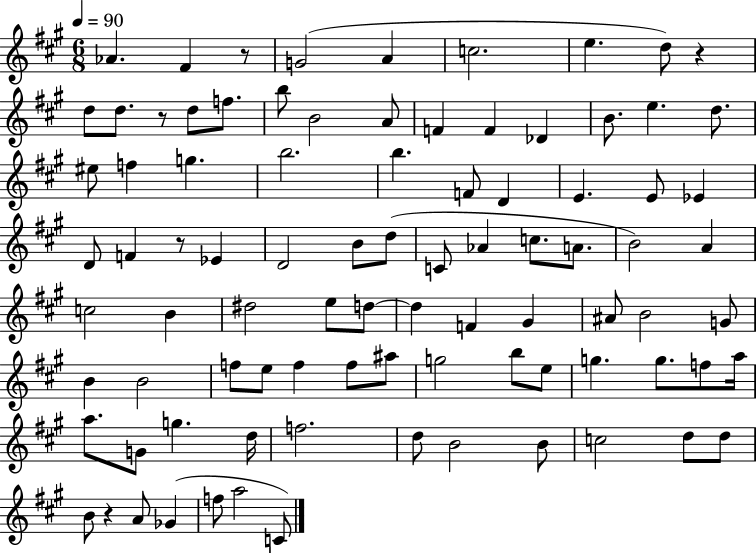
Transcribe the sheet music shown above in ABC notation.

X:1
T:
M:6/8
L:1/8
Q:1/4=90
K:A
_A3 F2 z | (=G4 A2 | =c6 | e3 d) z2 |
d d3/2 z d =f3/2 | b B4 A | =F2 =F2 _D2 | B3/2 e3 d3/2 |
^e =f2 =g3 | b6 | b3 =F D2 | E3 E _E2 |
D =F2 z _E2 | D4 B (d | =C _A2 =c3/2 =A3/2 | B4) A2 |
=c4 B2 | ^d4 e =d- | d2 =F2 G2 | ^A B4 =G |
B2 B4 | =f e =f2 =f ^a | =g4 b e | =g3 =g3/2 =f a/2 |
a3/2 =G =g3 d/2 | =f6 | d B4 B | =c4 d d |
B z2 A (_G2 | =f a4 =C) |]